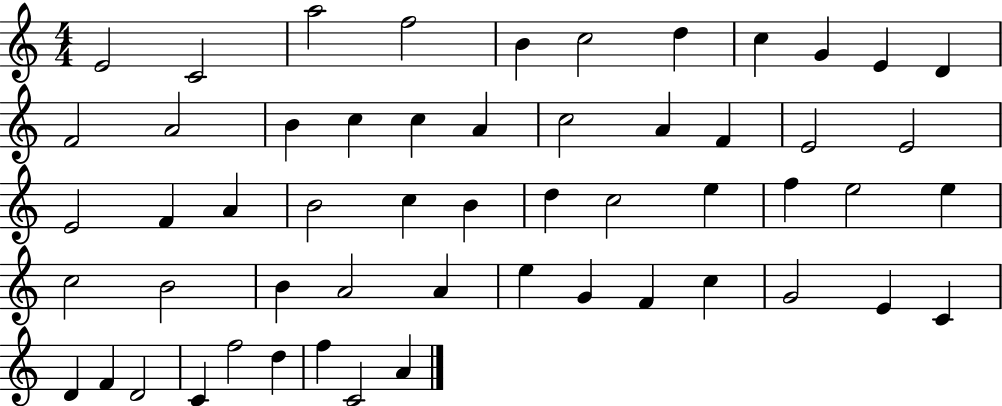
E4/h C4/h A5/h F5/h B4/q C5/h D5/q C5/q G4/q E4/q D4/q F4/h A4/h B4/q C5/q C5/q A4/q C5/h A4/q F4/q E4/h E4/h E4/h F4/q A4/q B4/h C5/q B4/q D5/q C5/h E5/q F5/q E5/h E5/q C5/h B4/h B4/q A4/h A4/q E5/q G4/q F4/q C5/q G4/h E4/q C4/q D4/q F4/q D4/h C4/q F5/h D5/q F5/q C4/h A4/q